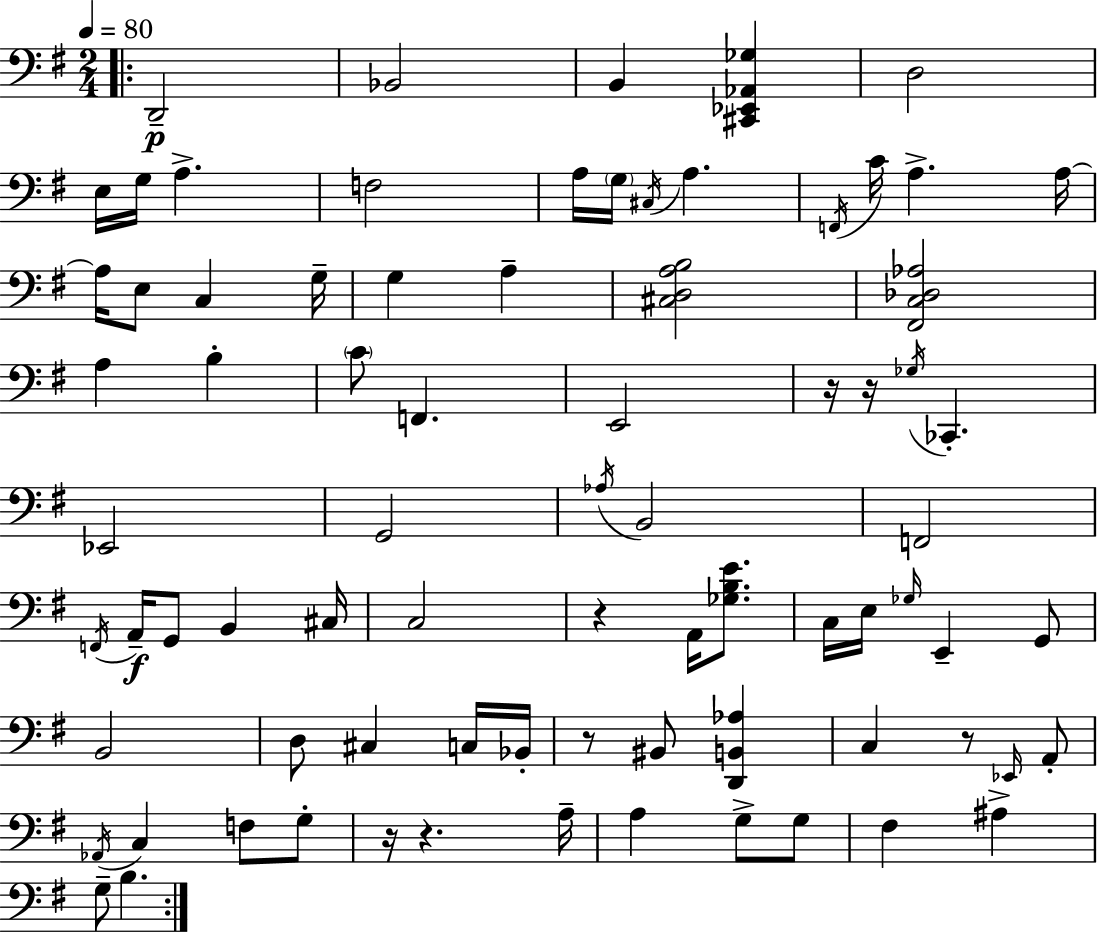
{
  \clef bass
  \numericTimeSignature
  \time 2/4
  \key g \major
  \tempo 4 = 80
  \repeat volta 2 { \bar ".|:" d,2--\p | bes,2 | b,4 <cis, ees, aes, ges>4 | d2 | \break e16 g16 a4.-> | f2 | a16 \parenthesize g16 \acciaccatura { cis16 } a4. | \acciaccatura { f,16 } c'16 a4.-> a16~ | \break a16 e8 c4 g16-- | g4 a4-- | <cis d a b>2 | <fis, c des aes>2 | \break a4 b4-. | \parenthesize c'8 f,4. | e,2 | r16 r16 \acciaccatura { ges16 } ces,4.-. | \break ees,2 | g,2 | \acciaccatura { aes16 } b,2 | f,2 | \break \acciaccatura { f,16 }\f a,16-- g,8 b,4 cis16 | c2 | r4 a,16 <ges b e'>8. | c16 e16 \grace { ges16 } e,4-- g,8 | \break b,2 | d8 cis4 c16 bes,16-. | r8 bis,8 <d, b, aes>4 | c4 r8 \grace { ees,16 } a,8-. | \break \acciaccatura { aes,16 } c4 f8 g8-. | r16 r4. a16-- | a4 g8-> g8 | fis4 ais4-> | \break g8-- b4. | }
}